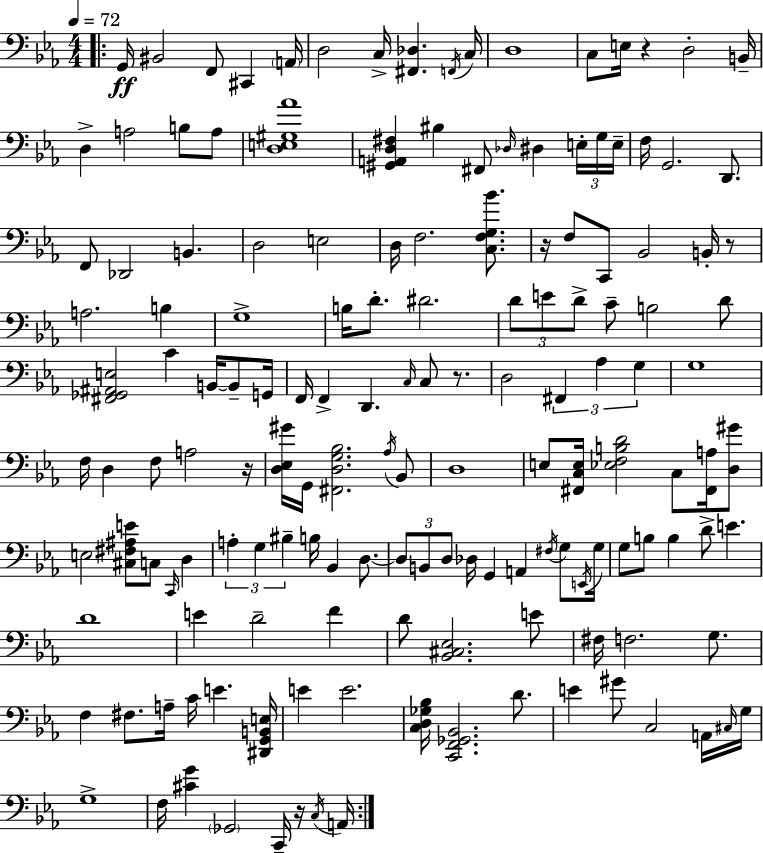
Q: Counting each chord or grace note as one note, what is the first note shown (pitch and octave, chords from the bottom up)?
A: G2